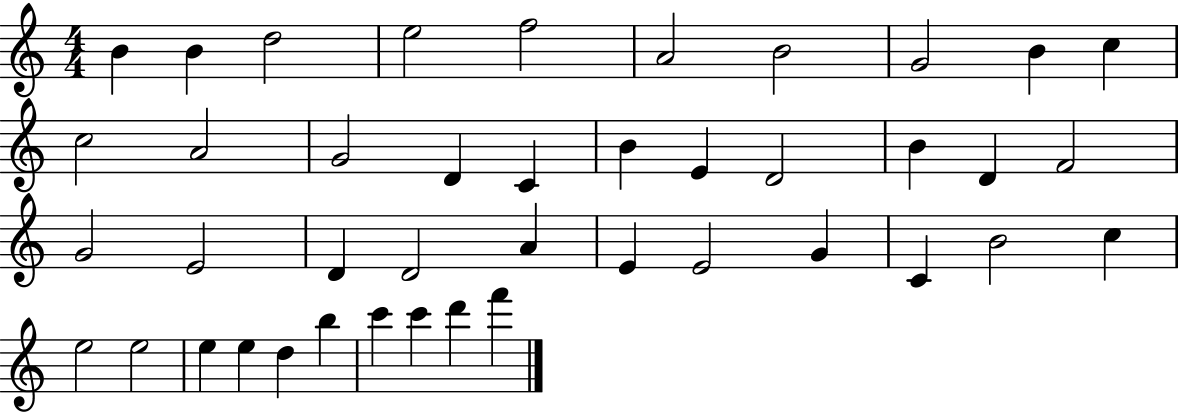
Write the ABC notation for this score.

X:1
T:
M:4/4
L:1/8
K:C
B2 B2 d4 | e4 f4 | A4 B4 | G4 B2 c2 |
c4 A4 | G4 D2 C2 | B2 E2 D4 | B2 D2 F4 |
G4 E4 | D2 D4 A2 | E2 E4 G2 | C2 B4 c2 |
e4 e4 | e2 e2 d2 b2 | c'2 c'2 d'2 f'2 |]